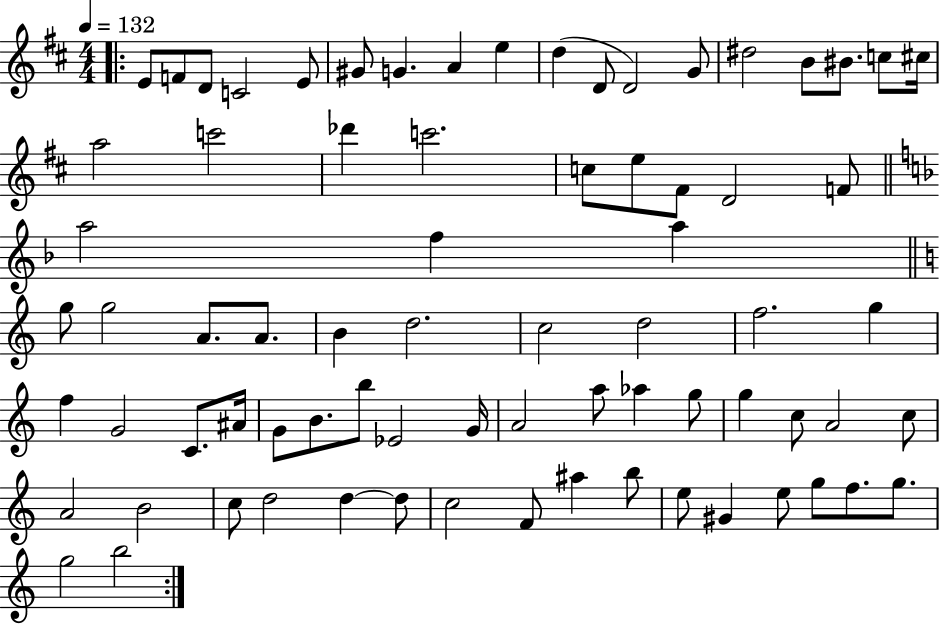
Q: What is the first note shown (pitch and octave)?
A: E4